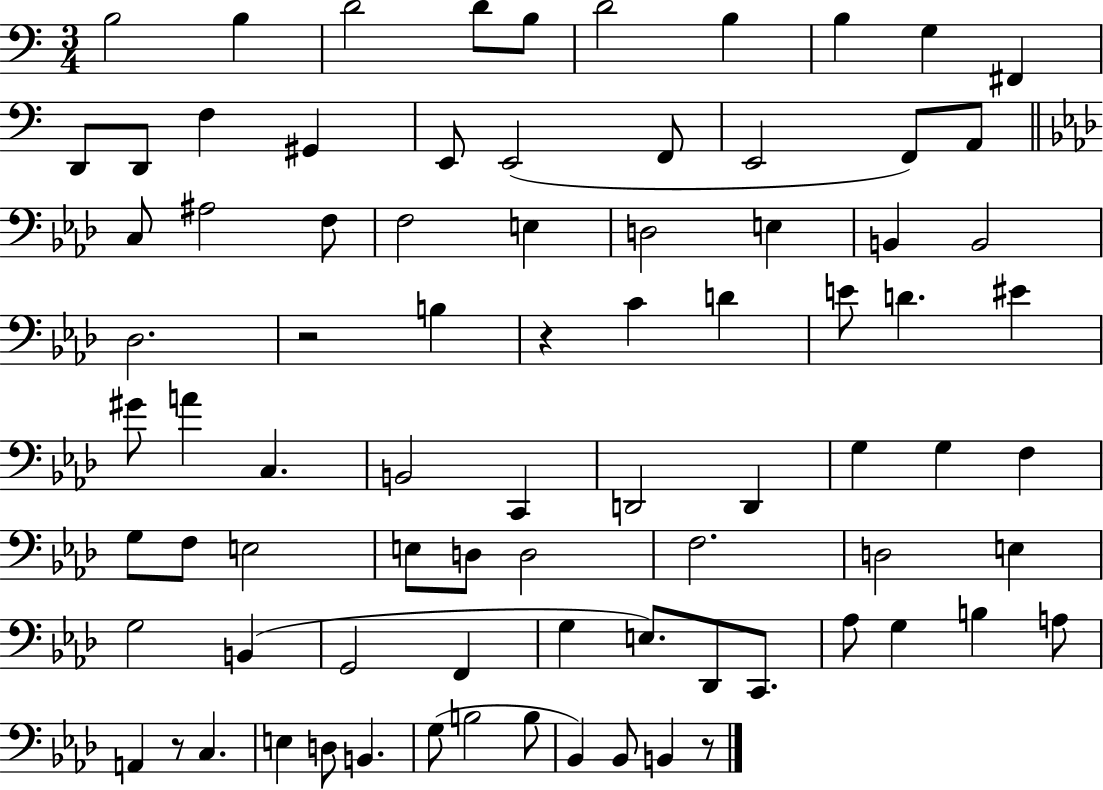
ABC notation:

X:1
T:
M:3/4
L:1/8
K:C clef=bass
B,4 B,2 | D4 D B, | D4 B,2 | B,2 G,2 ^F,,2 |
D,, D,, F,2 ^G,,2 | E,, (E,,4 F,, | E,,4 F,,) A,, ||
K:Ab clef=bass
C, ^A,4 F, | F,4 =E,2 | =D,4 =E,2 | =B,,2 =B,,4 |
D,6 | z4 =B,2 | z2 C2 =D2 | =E =D3 ^E2 |
^G =A2 C,3 | =B,,4 C,,2 | =D,,4 =D,,2 | G,2 G,2 F,2 |
G, F, =E,4 | =E, =D, =D,4 | F,6 | =D,4 =E,2 |
G,4 (=B,,2 | G,,4 F,,2 | G,2 =E,3/2) D,, C,,3/2 | A, G,2 =B,2 =A, |
=A,,2 z C,3 | =E,2 =D, =B,,3 | (G, =B,4 =B, | B,,2) B,, =B,,2 z |]